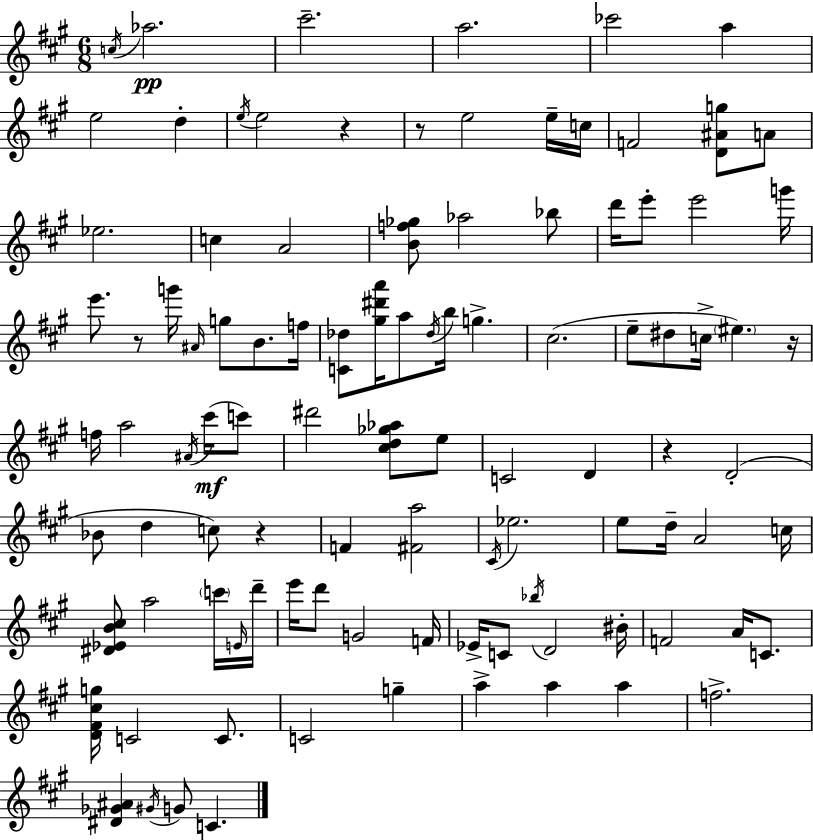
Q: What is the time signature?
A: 6/8